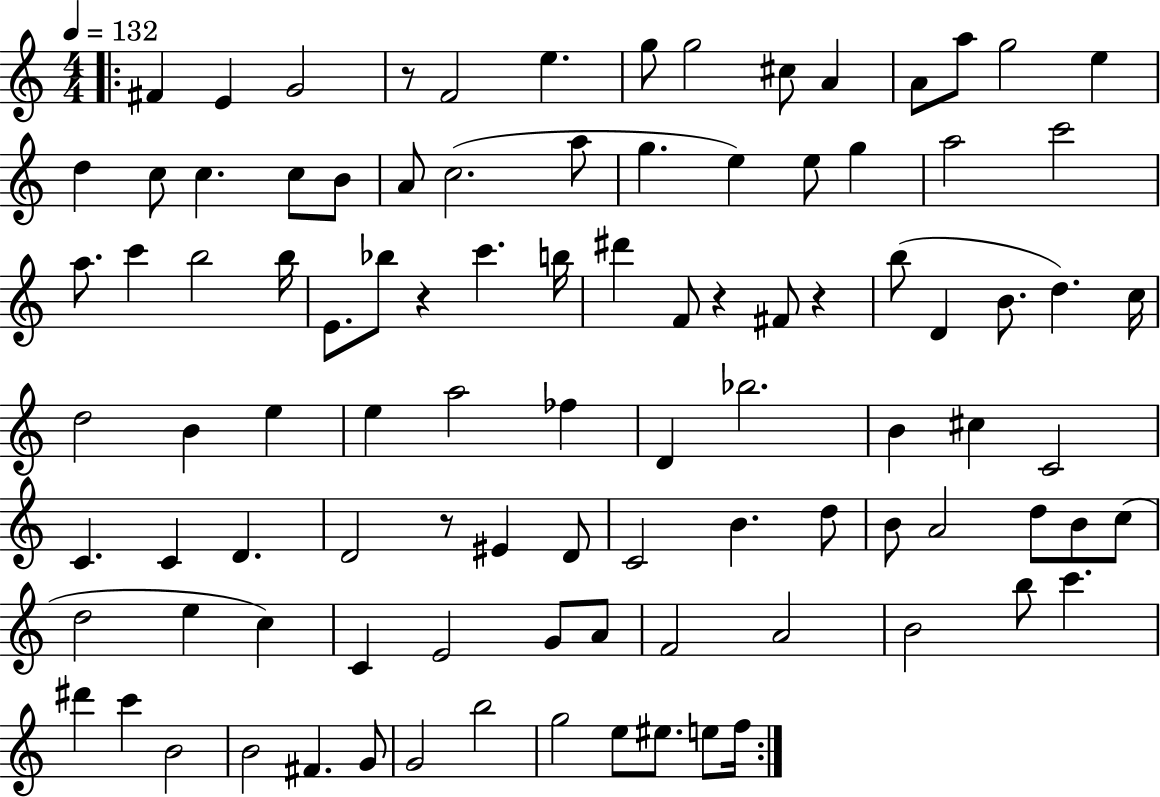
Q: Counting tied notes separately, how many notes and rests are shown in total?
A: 98